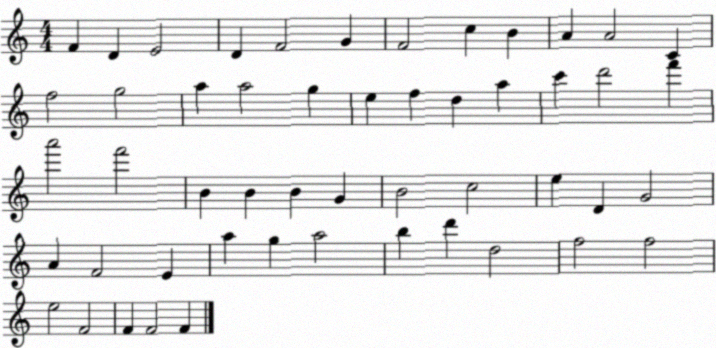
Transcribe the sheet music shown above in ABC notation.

X:1
T:
M:4/4
L:1/8
K:C
F2 D2 E4 | D2 F4 G2 | F4 c2 B2 | A2 A4 C2 |
f4 g4 | a2 a4 g2 | e2 f2 d2 a2 | c'2 d'4 f'2 |
a'4 f'4 | B2 B2 B2 G2 | B4 c4 | e2 D2 G4 |
A2 F4 E2 | a2 g2 a4 | b2 d'2 d4 | f4 f4 |
e4 F4 | F2 F4 F2 |]